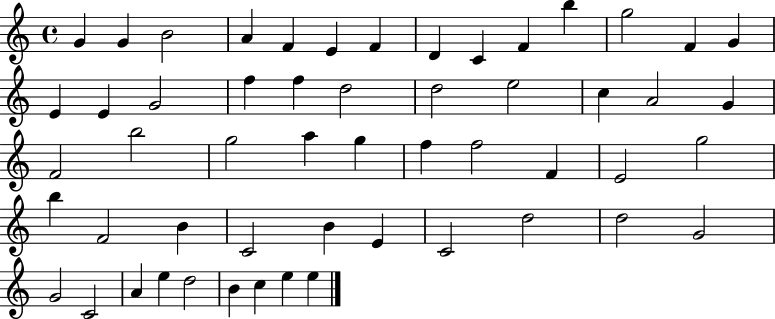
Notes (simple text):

G4/q G4/q B4/h A4/q F4/q E4/q F4/q D4/q C4/q F4/q B5/q G5/h F4/q G4/q E4/q E4/q G4/h F5/q F5/q D5/h D5/h E5/h C5/q A4/h G4/q F4/h B5/h G5/h A5/q G5/q F5/q F5/h F4/q E4/h G5/h B5/q F4/h B4/q C4/h B4/q E4/q C4/h D5/h D5/h G4/h G4/h C4/h A4/q E5/q D5/h B4/q C5/q E5/q E5/q